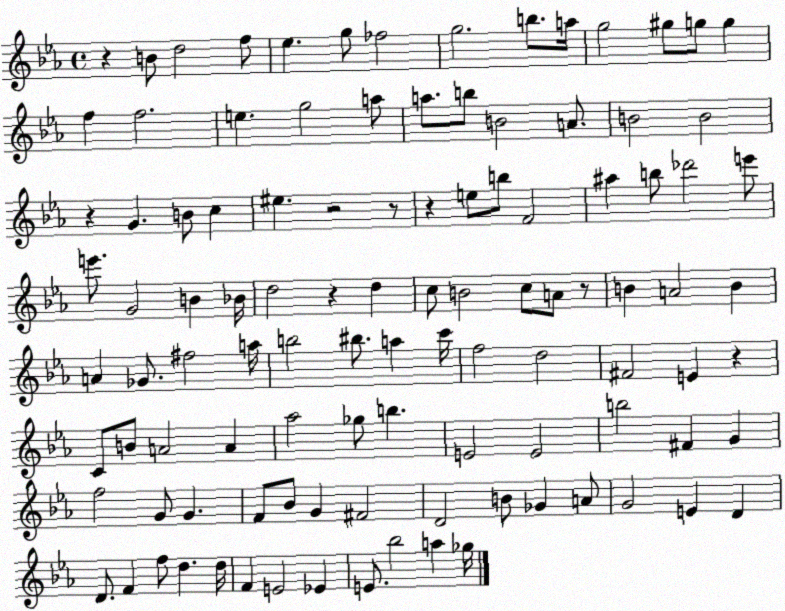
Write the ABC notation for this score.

X:1
T:
M:C
L:1/8
K:Eb
z2 =B d4 f | e3 g _f4 | g6 =b3/2 =a/2 | g4 ^g =g =g2 |
f2 f6 | =e3 g4 =a | =a3/2 =b =B4 =A3/2 | =B4 =B4 |
z2 G3 =B c2 | ^e3 z4 z | z2 =e =b F4 | ^a2 =b _d'4 =e' |
=e'3/2 G4 =B2 _B/2 | d4 z2 d2 | c =B4 c =A z | =B2 =A4 =B2 |
=A2 _G3/2 ^f4 =a/2 | =b4 ^b3/2 =a2 c'/2 | f4 d4 | ^F4 =E2 z2 |
C =B =A4 =A2 | a4 _g =b3 | =E4 =E4 | =b4 ^F2 G2 |
f4 G G3 | F B G2 ^F4 | D4 =B _G2 =A | G4 =E2 D2 |
D3/2 F2 f d3 d/2 | F2 =E4 _E2 | =E3/2 b4 =a2 _g/2 |]